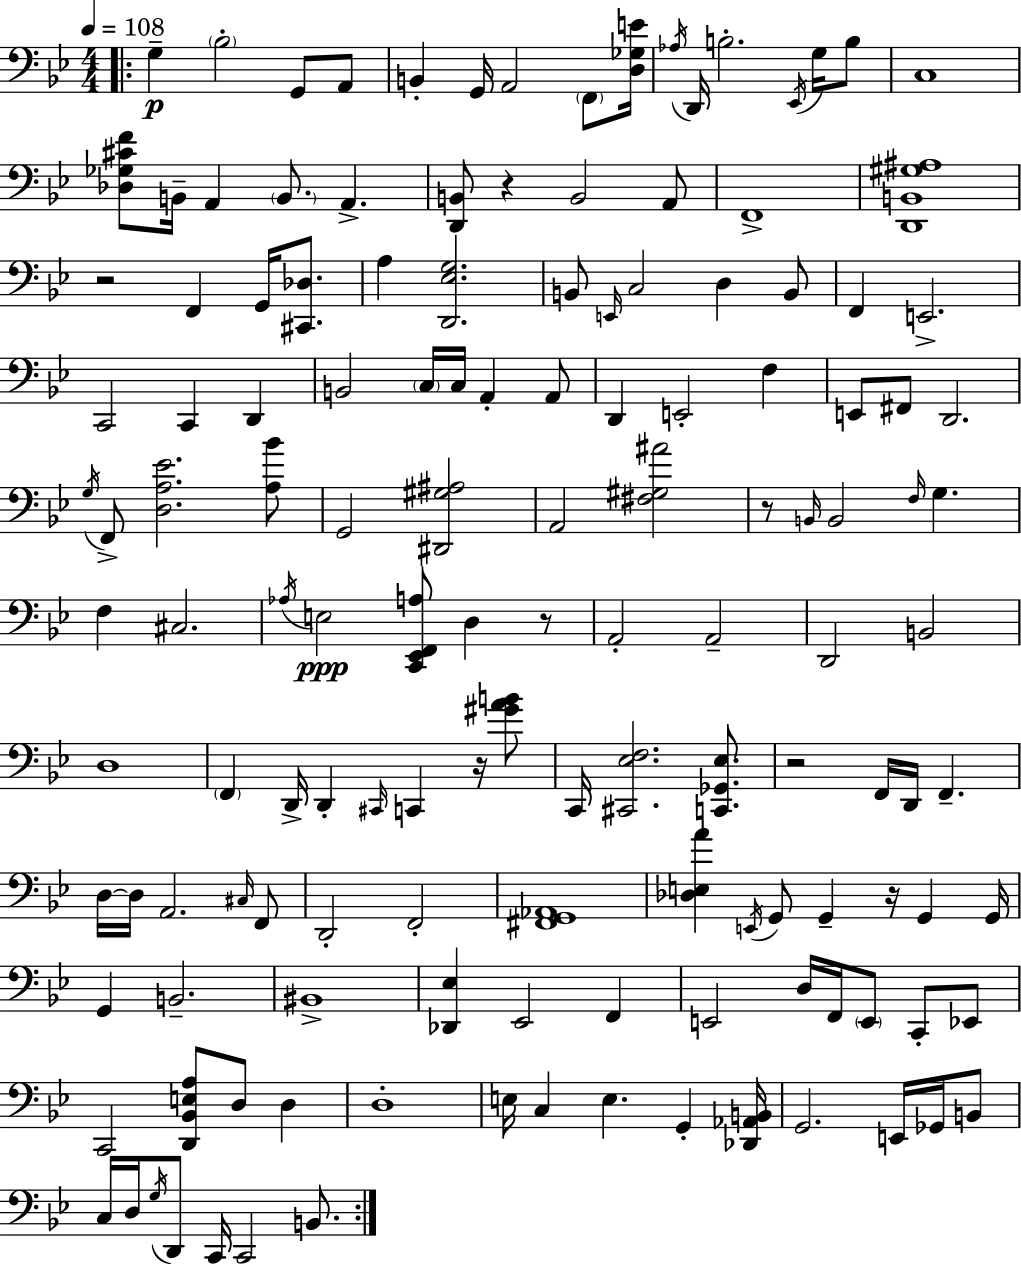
{
  \clef bass
  \numericTimeSignature
  \time 4/4
  \key bes \major
  \tempo 4 = 108
  \repeat volta 2 { \bar ".|:" g4--\p \parenthesize bes2-. g,8 a,8 | b,4-. g,16 a,2 \parenthesize f,8 <d ges e'>16 | \acciaccatura { aes16 } d,16 b2.-. \acciaccatura { ees,16 } g16 b8 | c1 | \break <des ges cis' f'>8 b,16-- a,4 \parenthesize b,8. a,4.-> | <d, b,>8 r4 b,2 a,8 | f,1-> | <d, b, gis ais>1 | \break r2 f,4 g,16 <cis, des>8. | a4 <d, ees g>2. | b,8 \grace { e,16 } c2 d4 b,8 | f,4 e,2.-> | \break c,2 c,4 d,4 | b,2 \parenthesize c16 c16 a,4-. a,8 | d,4 e,2-. f4 | e,8 fis,8 d,2. | \break \acciaccatura { g16 } f,8-> <d a ees'>2. <a bes'>8 | g,2 <dis, gis ais>2 | a,2 <fis gis ais'>2 | r8 \grace { b,16 } b,2 \grace { f16 } g4. | \break f4 cis2. | \acciaccatura { aes16 } e2\ppp <c, ees, f, a>8 d4 r8 | a,2-. a,2-- | d,2 b,2 | \break d1 | \parenthesize f,4 d,16-> d,4-. \grace { cis,16 } c,4 r16 <gis' a' b'>8 | c,16 <cis, ees f>2. <c, ges, ees>8. | r2 f,16 d,16 f,4.-- | \break d16~ d16 a,2. \grace { cis16 } f,8 | d,2-. f,2-. | <fis, g, aes,>1 | <des e a'>4 \acciaccatura { e,16 } g,8 g,4-- r16 g,4 g,16 | \break g,4 b,2.-- | bis,1-> | <des, ees>4 ees,2 f,4 | e,2 d16 f,16 \parenthesize e,8 c,8-. ees,8 | \break c,2 <d, bes, e a>8 d8 d4 | d1-. | e16 c4 e4. g,4-. <des, aes, b,>16 | g,2. e,16 ges,16 b,8 | \break c16 d16 \acciaccatura { g16 } d,8 c,16 c,2 b,8. | }
}